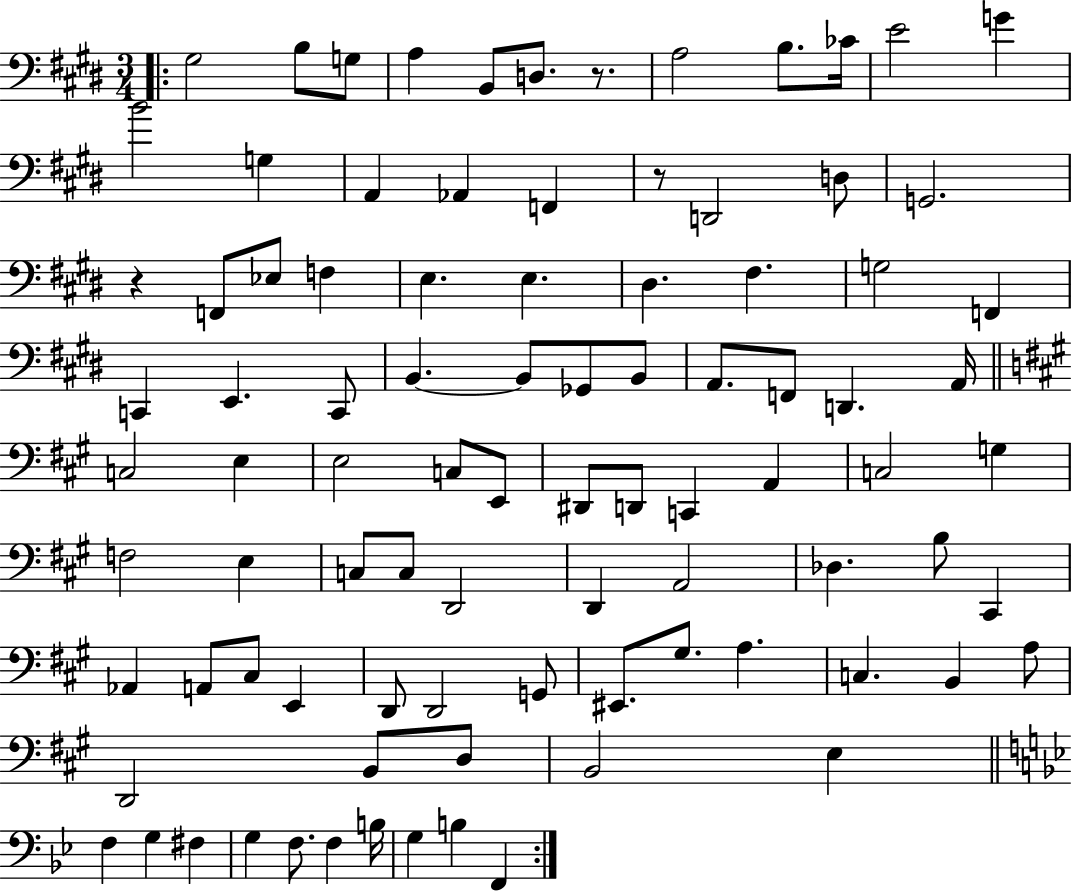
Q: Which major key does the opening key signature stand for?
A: E major